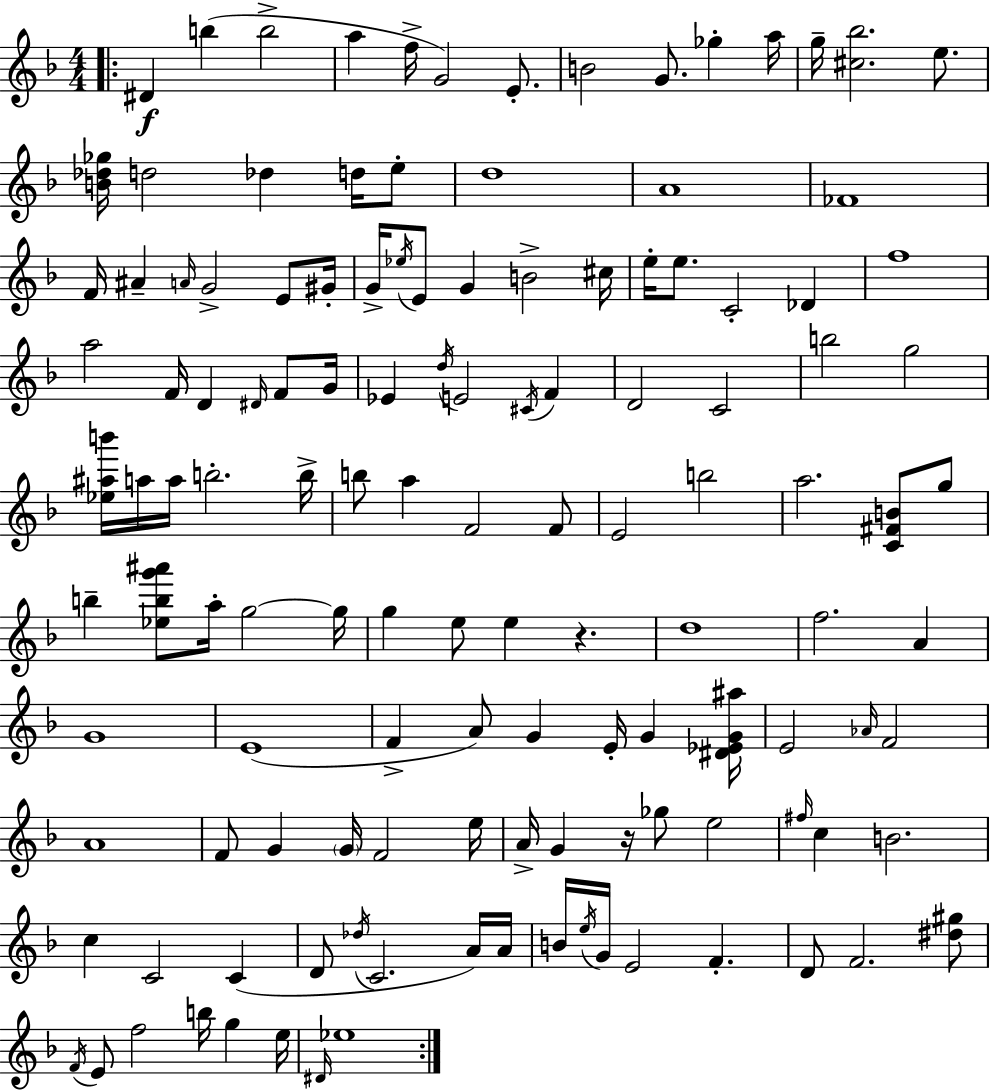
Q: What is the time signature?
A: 4/4